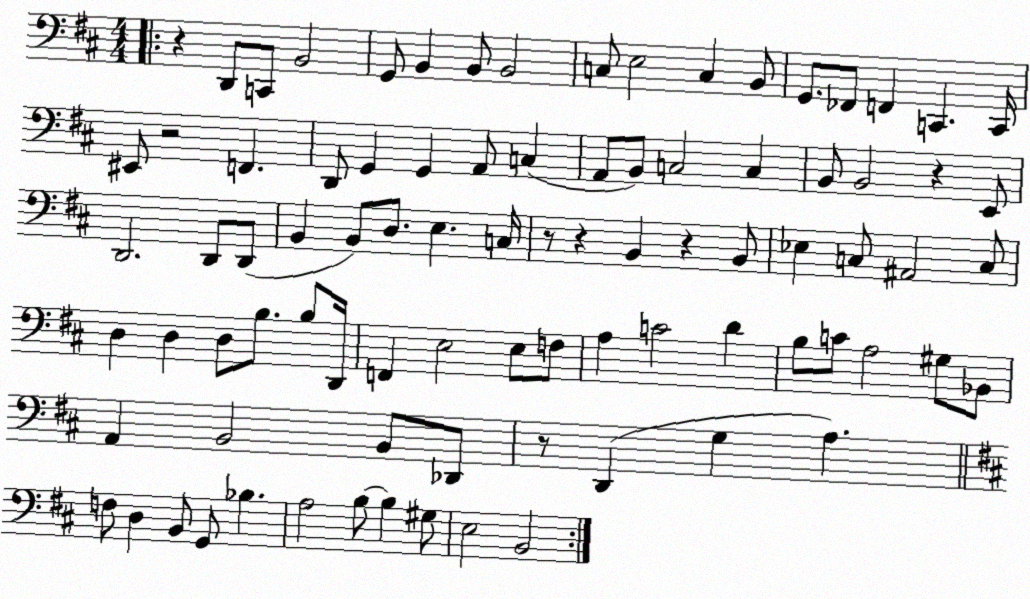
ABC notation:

X:1
T:
M:4/4
L:1/8
K:D clef=bass
|: z2 D,, =C,, B,,4 | G,, B,,2 B,, B,,4 | =C, E,4 =C,2 B,, | G,,3/2 _F,, =F,,2 =C,,3 =C,,/2 |
^E,, z4 =F,,3 | D,, G,,2 G,,2 A,, (=C,2 | A,, B,,) =C,4 =C,2 | B,, B,,4 z2 E,, |
D,,6 D,, (D,, | B,,2 B,,) D,3/2 E,3 =C,/2 | z z2 B,,2 z2 B,, | _E,2 =C, ^A,,4 =C, |
D,2 D,2 D, B,3/2 B, D,,/2 | =F,,2 E,4 E, =F, | A,2 =C4 D2 | B, =C A,4 ^G, _B,, |
A,,2 B,,4 B,, _D,, | z (D,,2 G,2 A,3) ||
K:D clef=bass
=F, D,2 B,, G,, _B,3 | A,4 B,- B,2 ^G, | E,4 B,,4 :|